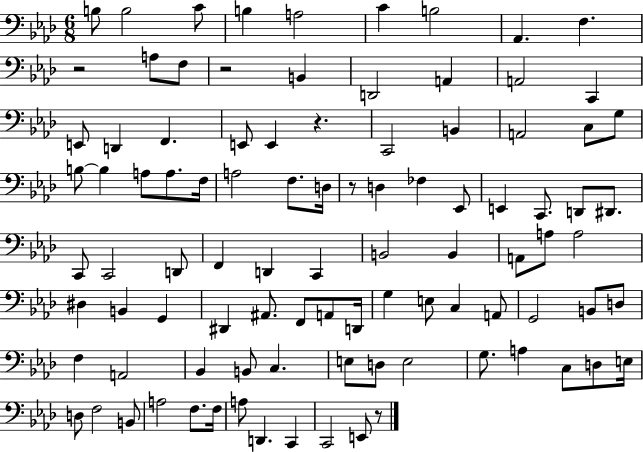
B3/e B3/h C4/e B3/q A3/h C4/q B3/h Ab2/q. F3/q. R/h A3/e F3/e R/h B2/q D2/h A2/q A2/h C2/q E2/e D2/q F2/q. E2/e E2/q R/q. C2/h B2/q A2/h C3/e G3/e B3/e B3/q A3/e A3/e. F3/s A3/h F3/e. D3/s R/e D3/q Fb3/q Eb2/e E2/q C2/e. D2/e D#2/e. C2/e C2/h D2/e F2/q D2/q C2/q B2/h B2/q A2/e A3/e A3/h D#3/q B2/q G2/q D#2/q A#2/e. F2/e A2/e D2/s G3/q E3/e C3/q A2/e G2/h B2/e D3/e F3/q A2/h Bb2/q B2/e C3/q. E3/e D3/e E3/h G3/e. A3/q C3/e D3/e E3/s D3/e F3/h B2/e A3/h F3/e. F3/s A3/e D2/q. C2/q C2/h E2/e R/e